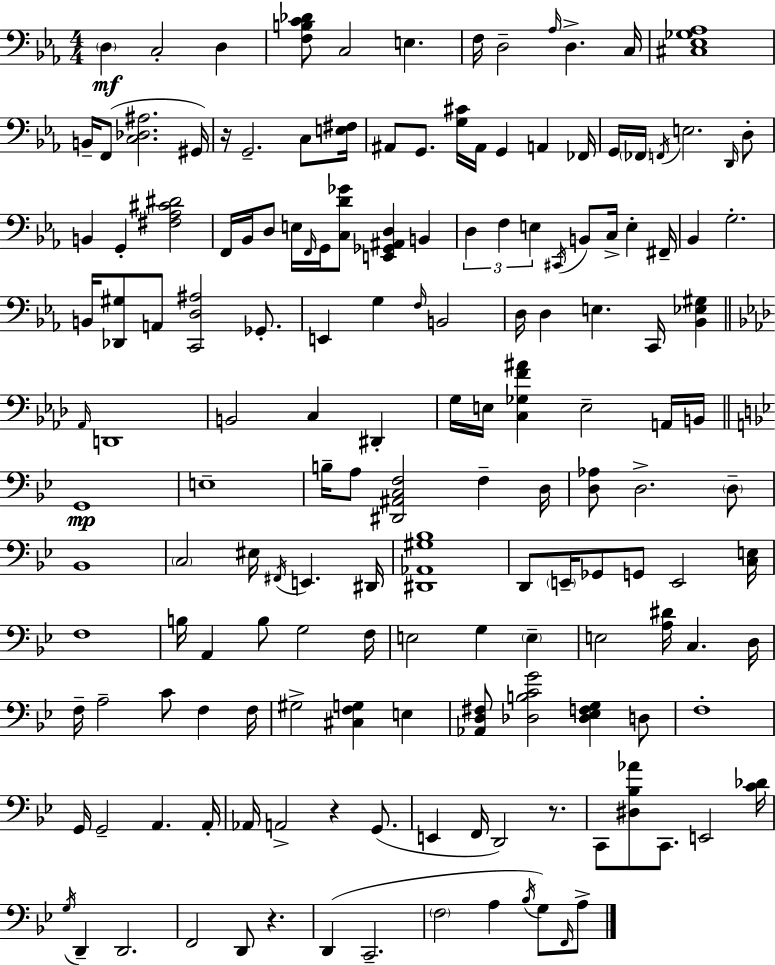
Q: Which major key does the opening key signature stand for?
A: Eb major